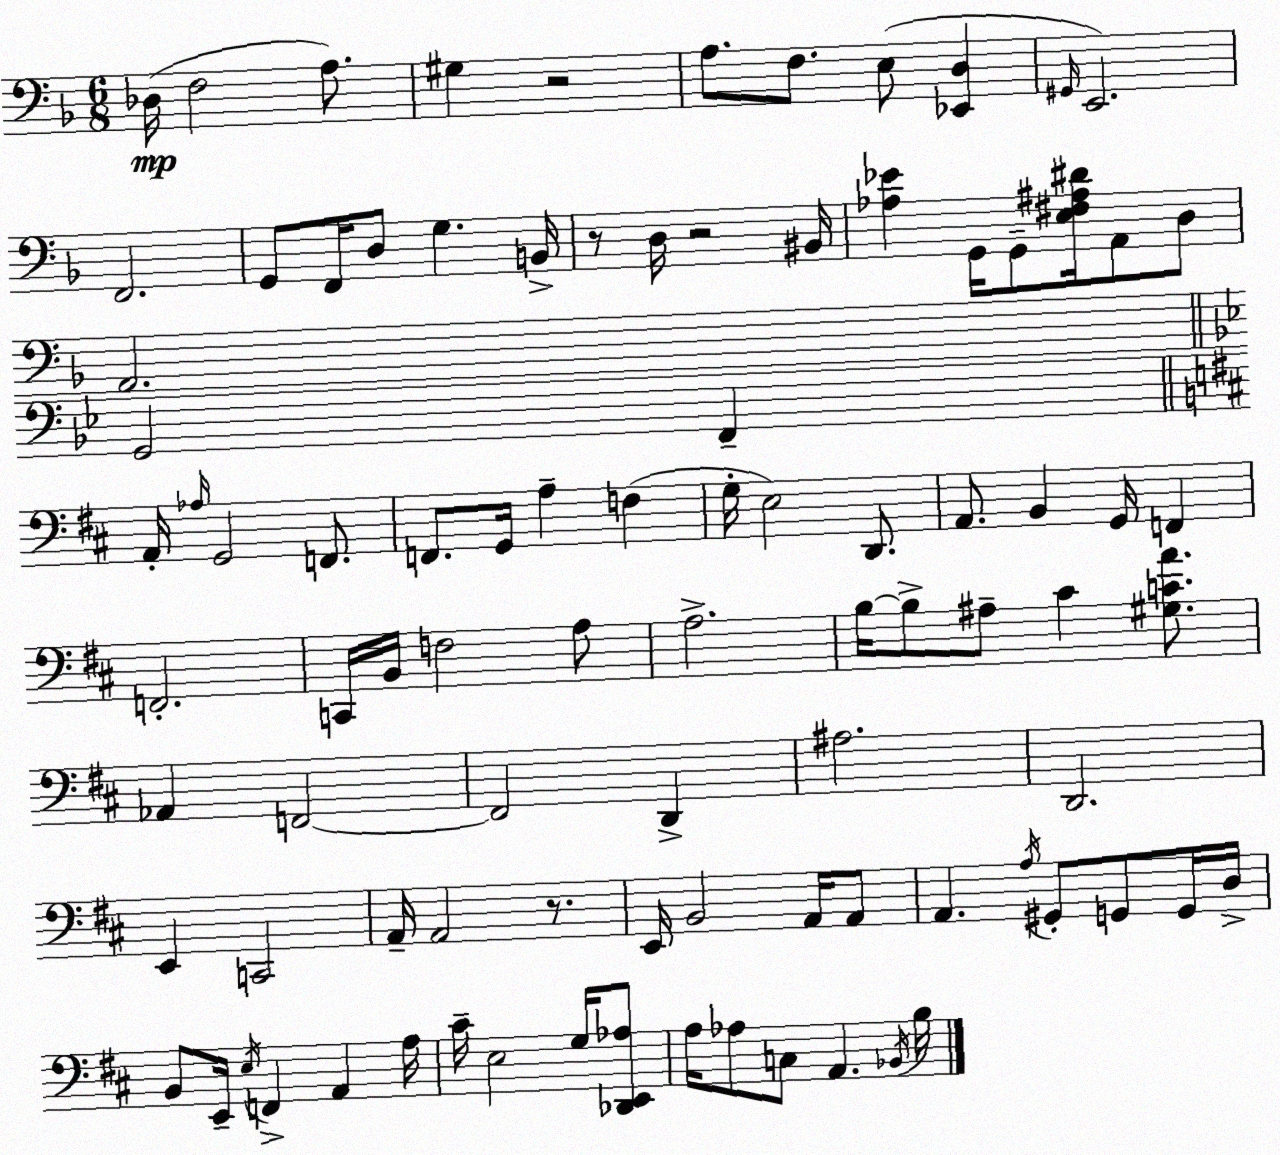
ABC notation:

X:1
T:
M:6/8
L:1/8
K:F clef=bass
(!mp!_D,/2 F,4 A,3/2) | ^G,2 z4 | A,3/2 F,3/2 (E, [_E,,D,]2 | {^G,,/2} E,,6) |
F,,6 | G,, F,,/2 D, G,3 !accent!=B,,/2 | z D,/2 z4 ^B,,/2 | [_A,_E]2 G,,/2 !tenuto!G,, [=E,^F,^A,^D]/2 =A,, =D, |
A,,6 ||
K:Bb clef=bass
G,,4 !tenuto!F,,2 ||
K:Bm clef=bass
.A,,/2 {_A,/2} G,,4 =F,,3/2 | =F,,3/2 G,,/2 !tenuto!A,2 (=F,2 | .G,/2 E,4) D,,3/2 | A,,3/2 B,,2 G,,/2 =F,,2 |
.=F,,6 | =C,,/2 B,,/2 =F,4 A, | !accent!A,6 | B,/2- !accent!B, !tenuto!^A, C2 [^G,=C=A]3/2 |
_A,,2 =F,,4- | =F,,4 !accent!D,,2 | ^A,6 | D,,6 |
E,,2 =C,,4 | !tenuto!A,,/2 A,,4 z3/2 | E,,/2 B,,4 A,,/2 A,, | A,,3 {/A,/2} .^G,, =G,, =G,,/2 !accent!D,/2 |
B,, !tenuto!E,,/2 {/E,/2} !accent!=F,,2 A,,2 A,/2 | !tenuto!C/2 E,4 G,/2 [_D,,E,,_A,] | A,/2 _A, =C, =A,,3 {/_B,,/2} =B,/2 |]